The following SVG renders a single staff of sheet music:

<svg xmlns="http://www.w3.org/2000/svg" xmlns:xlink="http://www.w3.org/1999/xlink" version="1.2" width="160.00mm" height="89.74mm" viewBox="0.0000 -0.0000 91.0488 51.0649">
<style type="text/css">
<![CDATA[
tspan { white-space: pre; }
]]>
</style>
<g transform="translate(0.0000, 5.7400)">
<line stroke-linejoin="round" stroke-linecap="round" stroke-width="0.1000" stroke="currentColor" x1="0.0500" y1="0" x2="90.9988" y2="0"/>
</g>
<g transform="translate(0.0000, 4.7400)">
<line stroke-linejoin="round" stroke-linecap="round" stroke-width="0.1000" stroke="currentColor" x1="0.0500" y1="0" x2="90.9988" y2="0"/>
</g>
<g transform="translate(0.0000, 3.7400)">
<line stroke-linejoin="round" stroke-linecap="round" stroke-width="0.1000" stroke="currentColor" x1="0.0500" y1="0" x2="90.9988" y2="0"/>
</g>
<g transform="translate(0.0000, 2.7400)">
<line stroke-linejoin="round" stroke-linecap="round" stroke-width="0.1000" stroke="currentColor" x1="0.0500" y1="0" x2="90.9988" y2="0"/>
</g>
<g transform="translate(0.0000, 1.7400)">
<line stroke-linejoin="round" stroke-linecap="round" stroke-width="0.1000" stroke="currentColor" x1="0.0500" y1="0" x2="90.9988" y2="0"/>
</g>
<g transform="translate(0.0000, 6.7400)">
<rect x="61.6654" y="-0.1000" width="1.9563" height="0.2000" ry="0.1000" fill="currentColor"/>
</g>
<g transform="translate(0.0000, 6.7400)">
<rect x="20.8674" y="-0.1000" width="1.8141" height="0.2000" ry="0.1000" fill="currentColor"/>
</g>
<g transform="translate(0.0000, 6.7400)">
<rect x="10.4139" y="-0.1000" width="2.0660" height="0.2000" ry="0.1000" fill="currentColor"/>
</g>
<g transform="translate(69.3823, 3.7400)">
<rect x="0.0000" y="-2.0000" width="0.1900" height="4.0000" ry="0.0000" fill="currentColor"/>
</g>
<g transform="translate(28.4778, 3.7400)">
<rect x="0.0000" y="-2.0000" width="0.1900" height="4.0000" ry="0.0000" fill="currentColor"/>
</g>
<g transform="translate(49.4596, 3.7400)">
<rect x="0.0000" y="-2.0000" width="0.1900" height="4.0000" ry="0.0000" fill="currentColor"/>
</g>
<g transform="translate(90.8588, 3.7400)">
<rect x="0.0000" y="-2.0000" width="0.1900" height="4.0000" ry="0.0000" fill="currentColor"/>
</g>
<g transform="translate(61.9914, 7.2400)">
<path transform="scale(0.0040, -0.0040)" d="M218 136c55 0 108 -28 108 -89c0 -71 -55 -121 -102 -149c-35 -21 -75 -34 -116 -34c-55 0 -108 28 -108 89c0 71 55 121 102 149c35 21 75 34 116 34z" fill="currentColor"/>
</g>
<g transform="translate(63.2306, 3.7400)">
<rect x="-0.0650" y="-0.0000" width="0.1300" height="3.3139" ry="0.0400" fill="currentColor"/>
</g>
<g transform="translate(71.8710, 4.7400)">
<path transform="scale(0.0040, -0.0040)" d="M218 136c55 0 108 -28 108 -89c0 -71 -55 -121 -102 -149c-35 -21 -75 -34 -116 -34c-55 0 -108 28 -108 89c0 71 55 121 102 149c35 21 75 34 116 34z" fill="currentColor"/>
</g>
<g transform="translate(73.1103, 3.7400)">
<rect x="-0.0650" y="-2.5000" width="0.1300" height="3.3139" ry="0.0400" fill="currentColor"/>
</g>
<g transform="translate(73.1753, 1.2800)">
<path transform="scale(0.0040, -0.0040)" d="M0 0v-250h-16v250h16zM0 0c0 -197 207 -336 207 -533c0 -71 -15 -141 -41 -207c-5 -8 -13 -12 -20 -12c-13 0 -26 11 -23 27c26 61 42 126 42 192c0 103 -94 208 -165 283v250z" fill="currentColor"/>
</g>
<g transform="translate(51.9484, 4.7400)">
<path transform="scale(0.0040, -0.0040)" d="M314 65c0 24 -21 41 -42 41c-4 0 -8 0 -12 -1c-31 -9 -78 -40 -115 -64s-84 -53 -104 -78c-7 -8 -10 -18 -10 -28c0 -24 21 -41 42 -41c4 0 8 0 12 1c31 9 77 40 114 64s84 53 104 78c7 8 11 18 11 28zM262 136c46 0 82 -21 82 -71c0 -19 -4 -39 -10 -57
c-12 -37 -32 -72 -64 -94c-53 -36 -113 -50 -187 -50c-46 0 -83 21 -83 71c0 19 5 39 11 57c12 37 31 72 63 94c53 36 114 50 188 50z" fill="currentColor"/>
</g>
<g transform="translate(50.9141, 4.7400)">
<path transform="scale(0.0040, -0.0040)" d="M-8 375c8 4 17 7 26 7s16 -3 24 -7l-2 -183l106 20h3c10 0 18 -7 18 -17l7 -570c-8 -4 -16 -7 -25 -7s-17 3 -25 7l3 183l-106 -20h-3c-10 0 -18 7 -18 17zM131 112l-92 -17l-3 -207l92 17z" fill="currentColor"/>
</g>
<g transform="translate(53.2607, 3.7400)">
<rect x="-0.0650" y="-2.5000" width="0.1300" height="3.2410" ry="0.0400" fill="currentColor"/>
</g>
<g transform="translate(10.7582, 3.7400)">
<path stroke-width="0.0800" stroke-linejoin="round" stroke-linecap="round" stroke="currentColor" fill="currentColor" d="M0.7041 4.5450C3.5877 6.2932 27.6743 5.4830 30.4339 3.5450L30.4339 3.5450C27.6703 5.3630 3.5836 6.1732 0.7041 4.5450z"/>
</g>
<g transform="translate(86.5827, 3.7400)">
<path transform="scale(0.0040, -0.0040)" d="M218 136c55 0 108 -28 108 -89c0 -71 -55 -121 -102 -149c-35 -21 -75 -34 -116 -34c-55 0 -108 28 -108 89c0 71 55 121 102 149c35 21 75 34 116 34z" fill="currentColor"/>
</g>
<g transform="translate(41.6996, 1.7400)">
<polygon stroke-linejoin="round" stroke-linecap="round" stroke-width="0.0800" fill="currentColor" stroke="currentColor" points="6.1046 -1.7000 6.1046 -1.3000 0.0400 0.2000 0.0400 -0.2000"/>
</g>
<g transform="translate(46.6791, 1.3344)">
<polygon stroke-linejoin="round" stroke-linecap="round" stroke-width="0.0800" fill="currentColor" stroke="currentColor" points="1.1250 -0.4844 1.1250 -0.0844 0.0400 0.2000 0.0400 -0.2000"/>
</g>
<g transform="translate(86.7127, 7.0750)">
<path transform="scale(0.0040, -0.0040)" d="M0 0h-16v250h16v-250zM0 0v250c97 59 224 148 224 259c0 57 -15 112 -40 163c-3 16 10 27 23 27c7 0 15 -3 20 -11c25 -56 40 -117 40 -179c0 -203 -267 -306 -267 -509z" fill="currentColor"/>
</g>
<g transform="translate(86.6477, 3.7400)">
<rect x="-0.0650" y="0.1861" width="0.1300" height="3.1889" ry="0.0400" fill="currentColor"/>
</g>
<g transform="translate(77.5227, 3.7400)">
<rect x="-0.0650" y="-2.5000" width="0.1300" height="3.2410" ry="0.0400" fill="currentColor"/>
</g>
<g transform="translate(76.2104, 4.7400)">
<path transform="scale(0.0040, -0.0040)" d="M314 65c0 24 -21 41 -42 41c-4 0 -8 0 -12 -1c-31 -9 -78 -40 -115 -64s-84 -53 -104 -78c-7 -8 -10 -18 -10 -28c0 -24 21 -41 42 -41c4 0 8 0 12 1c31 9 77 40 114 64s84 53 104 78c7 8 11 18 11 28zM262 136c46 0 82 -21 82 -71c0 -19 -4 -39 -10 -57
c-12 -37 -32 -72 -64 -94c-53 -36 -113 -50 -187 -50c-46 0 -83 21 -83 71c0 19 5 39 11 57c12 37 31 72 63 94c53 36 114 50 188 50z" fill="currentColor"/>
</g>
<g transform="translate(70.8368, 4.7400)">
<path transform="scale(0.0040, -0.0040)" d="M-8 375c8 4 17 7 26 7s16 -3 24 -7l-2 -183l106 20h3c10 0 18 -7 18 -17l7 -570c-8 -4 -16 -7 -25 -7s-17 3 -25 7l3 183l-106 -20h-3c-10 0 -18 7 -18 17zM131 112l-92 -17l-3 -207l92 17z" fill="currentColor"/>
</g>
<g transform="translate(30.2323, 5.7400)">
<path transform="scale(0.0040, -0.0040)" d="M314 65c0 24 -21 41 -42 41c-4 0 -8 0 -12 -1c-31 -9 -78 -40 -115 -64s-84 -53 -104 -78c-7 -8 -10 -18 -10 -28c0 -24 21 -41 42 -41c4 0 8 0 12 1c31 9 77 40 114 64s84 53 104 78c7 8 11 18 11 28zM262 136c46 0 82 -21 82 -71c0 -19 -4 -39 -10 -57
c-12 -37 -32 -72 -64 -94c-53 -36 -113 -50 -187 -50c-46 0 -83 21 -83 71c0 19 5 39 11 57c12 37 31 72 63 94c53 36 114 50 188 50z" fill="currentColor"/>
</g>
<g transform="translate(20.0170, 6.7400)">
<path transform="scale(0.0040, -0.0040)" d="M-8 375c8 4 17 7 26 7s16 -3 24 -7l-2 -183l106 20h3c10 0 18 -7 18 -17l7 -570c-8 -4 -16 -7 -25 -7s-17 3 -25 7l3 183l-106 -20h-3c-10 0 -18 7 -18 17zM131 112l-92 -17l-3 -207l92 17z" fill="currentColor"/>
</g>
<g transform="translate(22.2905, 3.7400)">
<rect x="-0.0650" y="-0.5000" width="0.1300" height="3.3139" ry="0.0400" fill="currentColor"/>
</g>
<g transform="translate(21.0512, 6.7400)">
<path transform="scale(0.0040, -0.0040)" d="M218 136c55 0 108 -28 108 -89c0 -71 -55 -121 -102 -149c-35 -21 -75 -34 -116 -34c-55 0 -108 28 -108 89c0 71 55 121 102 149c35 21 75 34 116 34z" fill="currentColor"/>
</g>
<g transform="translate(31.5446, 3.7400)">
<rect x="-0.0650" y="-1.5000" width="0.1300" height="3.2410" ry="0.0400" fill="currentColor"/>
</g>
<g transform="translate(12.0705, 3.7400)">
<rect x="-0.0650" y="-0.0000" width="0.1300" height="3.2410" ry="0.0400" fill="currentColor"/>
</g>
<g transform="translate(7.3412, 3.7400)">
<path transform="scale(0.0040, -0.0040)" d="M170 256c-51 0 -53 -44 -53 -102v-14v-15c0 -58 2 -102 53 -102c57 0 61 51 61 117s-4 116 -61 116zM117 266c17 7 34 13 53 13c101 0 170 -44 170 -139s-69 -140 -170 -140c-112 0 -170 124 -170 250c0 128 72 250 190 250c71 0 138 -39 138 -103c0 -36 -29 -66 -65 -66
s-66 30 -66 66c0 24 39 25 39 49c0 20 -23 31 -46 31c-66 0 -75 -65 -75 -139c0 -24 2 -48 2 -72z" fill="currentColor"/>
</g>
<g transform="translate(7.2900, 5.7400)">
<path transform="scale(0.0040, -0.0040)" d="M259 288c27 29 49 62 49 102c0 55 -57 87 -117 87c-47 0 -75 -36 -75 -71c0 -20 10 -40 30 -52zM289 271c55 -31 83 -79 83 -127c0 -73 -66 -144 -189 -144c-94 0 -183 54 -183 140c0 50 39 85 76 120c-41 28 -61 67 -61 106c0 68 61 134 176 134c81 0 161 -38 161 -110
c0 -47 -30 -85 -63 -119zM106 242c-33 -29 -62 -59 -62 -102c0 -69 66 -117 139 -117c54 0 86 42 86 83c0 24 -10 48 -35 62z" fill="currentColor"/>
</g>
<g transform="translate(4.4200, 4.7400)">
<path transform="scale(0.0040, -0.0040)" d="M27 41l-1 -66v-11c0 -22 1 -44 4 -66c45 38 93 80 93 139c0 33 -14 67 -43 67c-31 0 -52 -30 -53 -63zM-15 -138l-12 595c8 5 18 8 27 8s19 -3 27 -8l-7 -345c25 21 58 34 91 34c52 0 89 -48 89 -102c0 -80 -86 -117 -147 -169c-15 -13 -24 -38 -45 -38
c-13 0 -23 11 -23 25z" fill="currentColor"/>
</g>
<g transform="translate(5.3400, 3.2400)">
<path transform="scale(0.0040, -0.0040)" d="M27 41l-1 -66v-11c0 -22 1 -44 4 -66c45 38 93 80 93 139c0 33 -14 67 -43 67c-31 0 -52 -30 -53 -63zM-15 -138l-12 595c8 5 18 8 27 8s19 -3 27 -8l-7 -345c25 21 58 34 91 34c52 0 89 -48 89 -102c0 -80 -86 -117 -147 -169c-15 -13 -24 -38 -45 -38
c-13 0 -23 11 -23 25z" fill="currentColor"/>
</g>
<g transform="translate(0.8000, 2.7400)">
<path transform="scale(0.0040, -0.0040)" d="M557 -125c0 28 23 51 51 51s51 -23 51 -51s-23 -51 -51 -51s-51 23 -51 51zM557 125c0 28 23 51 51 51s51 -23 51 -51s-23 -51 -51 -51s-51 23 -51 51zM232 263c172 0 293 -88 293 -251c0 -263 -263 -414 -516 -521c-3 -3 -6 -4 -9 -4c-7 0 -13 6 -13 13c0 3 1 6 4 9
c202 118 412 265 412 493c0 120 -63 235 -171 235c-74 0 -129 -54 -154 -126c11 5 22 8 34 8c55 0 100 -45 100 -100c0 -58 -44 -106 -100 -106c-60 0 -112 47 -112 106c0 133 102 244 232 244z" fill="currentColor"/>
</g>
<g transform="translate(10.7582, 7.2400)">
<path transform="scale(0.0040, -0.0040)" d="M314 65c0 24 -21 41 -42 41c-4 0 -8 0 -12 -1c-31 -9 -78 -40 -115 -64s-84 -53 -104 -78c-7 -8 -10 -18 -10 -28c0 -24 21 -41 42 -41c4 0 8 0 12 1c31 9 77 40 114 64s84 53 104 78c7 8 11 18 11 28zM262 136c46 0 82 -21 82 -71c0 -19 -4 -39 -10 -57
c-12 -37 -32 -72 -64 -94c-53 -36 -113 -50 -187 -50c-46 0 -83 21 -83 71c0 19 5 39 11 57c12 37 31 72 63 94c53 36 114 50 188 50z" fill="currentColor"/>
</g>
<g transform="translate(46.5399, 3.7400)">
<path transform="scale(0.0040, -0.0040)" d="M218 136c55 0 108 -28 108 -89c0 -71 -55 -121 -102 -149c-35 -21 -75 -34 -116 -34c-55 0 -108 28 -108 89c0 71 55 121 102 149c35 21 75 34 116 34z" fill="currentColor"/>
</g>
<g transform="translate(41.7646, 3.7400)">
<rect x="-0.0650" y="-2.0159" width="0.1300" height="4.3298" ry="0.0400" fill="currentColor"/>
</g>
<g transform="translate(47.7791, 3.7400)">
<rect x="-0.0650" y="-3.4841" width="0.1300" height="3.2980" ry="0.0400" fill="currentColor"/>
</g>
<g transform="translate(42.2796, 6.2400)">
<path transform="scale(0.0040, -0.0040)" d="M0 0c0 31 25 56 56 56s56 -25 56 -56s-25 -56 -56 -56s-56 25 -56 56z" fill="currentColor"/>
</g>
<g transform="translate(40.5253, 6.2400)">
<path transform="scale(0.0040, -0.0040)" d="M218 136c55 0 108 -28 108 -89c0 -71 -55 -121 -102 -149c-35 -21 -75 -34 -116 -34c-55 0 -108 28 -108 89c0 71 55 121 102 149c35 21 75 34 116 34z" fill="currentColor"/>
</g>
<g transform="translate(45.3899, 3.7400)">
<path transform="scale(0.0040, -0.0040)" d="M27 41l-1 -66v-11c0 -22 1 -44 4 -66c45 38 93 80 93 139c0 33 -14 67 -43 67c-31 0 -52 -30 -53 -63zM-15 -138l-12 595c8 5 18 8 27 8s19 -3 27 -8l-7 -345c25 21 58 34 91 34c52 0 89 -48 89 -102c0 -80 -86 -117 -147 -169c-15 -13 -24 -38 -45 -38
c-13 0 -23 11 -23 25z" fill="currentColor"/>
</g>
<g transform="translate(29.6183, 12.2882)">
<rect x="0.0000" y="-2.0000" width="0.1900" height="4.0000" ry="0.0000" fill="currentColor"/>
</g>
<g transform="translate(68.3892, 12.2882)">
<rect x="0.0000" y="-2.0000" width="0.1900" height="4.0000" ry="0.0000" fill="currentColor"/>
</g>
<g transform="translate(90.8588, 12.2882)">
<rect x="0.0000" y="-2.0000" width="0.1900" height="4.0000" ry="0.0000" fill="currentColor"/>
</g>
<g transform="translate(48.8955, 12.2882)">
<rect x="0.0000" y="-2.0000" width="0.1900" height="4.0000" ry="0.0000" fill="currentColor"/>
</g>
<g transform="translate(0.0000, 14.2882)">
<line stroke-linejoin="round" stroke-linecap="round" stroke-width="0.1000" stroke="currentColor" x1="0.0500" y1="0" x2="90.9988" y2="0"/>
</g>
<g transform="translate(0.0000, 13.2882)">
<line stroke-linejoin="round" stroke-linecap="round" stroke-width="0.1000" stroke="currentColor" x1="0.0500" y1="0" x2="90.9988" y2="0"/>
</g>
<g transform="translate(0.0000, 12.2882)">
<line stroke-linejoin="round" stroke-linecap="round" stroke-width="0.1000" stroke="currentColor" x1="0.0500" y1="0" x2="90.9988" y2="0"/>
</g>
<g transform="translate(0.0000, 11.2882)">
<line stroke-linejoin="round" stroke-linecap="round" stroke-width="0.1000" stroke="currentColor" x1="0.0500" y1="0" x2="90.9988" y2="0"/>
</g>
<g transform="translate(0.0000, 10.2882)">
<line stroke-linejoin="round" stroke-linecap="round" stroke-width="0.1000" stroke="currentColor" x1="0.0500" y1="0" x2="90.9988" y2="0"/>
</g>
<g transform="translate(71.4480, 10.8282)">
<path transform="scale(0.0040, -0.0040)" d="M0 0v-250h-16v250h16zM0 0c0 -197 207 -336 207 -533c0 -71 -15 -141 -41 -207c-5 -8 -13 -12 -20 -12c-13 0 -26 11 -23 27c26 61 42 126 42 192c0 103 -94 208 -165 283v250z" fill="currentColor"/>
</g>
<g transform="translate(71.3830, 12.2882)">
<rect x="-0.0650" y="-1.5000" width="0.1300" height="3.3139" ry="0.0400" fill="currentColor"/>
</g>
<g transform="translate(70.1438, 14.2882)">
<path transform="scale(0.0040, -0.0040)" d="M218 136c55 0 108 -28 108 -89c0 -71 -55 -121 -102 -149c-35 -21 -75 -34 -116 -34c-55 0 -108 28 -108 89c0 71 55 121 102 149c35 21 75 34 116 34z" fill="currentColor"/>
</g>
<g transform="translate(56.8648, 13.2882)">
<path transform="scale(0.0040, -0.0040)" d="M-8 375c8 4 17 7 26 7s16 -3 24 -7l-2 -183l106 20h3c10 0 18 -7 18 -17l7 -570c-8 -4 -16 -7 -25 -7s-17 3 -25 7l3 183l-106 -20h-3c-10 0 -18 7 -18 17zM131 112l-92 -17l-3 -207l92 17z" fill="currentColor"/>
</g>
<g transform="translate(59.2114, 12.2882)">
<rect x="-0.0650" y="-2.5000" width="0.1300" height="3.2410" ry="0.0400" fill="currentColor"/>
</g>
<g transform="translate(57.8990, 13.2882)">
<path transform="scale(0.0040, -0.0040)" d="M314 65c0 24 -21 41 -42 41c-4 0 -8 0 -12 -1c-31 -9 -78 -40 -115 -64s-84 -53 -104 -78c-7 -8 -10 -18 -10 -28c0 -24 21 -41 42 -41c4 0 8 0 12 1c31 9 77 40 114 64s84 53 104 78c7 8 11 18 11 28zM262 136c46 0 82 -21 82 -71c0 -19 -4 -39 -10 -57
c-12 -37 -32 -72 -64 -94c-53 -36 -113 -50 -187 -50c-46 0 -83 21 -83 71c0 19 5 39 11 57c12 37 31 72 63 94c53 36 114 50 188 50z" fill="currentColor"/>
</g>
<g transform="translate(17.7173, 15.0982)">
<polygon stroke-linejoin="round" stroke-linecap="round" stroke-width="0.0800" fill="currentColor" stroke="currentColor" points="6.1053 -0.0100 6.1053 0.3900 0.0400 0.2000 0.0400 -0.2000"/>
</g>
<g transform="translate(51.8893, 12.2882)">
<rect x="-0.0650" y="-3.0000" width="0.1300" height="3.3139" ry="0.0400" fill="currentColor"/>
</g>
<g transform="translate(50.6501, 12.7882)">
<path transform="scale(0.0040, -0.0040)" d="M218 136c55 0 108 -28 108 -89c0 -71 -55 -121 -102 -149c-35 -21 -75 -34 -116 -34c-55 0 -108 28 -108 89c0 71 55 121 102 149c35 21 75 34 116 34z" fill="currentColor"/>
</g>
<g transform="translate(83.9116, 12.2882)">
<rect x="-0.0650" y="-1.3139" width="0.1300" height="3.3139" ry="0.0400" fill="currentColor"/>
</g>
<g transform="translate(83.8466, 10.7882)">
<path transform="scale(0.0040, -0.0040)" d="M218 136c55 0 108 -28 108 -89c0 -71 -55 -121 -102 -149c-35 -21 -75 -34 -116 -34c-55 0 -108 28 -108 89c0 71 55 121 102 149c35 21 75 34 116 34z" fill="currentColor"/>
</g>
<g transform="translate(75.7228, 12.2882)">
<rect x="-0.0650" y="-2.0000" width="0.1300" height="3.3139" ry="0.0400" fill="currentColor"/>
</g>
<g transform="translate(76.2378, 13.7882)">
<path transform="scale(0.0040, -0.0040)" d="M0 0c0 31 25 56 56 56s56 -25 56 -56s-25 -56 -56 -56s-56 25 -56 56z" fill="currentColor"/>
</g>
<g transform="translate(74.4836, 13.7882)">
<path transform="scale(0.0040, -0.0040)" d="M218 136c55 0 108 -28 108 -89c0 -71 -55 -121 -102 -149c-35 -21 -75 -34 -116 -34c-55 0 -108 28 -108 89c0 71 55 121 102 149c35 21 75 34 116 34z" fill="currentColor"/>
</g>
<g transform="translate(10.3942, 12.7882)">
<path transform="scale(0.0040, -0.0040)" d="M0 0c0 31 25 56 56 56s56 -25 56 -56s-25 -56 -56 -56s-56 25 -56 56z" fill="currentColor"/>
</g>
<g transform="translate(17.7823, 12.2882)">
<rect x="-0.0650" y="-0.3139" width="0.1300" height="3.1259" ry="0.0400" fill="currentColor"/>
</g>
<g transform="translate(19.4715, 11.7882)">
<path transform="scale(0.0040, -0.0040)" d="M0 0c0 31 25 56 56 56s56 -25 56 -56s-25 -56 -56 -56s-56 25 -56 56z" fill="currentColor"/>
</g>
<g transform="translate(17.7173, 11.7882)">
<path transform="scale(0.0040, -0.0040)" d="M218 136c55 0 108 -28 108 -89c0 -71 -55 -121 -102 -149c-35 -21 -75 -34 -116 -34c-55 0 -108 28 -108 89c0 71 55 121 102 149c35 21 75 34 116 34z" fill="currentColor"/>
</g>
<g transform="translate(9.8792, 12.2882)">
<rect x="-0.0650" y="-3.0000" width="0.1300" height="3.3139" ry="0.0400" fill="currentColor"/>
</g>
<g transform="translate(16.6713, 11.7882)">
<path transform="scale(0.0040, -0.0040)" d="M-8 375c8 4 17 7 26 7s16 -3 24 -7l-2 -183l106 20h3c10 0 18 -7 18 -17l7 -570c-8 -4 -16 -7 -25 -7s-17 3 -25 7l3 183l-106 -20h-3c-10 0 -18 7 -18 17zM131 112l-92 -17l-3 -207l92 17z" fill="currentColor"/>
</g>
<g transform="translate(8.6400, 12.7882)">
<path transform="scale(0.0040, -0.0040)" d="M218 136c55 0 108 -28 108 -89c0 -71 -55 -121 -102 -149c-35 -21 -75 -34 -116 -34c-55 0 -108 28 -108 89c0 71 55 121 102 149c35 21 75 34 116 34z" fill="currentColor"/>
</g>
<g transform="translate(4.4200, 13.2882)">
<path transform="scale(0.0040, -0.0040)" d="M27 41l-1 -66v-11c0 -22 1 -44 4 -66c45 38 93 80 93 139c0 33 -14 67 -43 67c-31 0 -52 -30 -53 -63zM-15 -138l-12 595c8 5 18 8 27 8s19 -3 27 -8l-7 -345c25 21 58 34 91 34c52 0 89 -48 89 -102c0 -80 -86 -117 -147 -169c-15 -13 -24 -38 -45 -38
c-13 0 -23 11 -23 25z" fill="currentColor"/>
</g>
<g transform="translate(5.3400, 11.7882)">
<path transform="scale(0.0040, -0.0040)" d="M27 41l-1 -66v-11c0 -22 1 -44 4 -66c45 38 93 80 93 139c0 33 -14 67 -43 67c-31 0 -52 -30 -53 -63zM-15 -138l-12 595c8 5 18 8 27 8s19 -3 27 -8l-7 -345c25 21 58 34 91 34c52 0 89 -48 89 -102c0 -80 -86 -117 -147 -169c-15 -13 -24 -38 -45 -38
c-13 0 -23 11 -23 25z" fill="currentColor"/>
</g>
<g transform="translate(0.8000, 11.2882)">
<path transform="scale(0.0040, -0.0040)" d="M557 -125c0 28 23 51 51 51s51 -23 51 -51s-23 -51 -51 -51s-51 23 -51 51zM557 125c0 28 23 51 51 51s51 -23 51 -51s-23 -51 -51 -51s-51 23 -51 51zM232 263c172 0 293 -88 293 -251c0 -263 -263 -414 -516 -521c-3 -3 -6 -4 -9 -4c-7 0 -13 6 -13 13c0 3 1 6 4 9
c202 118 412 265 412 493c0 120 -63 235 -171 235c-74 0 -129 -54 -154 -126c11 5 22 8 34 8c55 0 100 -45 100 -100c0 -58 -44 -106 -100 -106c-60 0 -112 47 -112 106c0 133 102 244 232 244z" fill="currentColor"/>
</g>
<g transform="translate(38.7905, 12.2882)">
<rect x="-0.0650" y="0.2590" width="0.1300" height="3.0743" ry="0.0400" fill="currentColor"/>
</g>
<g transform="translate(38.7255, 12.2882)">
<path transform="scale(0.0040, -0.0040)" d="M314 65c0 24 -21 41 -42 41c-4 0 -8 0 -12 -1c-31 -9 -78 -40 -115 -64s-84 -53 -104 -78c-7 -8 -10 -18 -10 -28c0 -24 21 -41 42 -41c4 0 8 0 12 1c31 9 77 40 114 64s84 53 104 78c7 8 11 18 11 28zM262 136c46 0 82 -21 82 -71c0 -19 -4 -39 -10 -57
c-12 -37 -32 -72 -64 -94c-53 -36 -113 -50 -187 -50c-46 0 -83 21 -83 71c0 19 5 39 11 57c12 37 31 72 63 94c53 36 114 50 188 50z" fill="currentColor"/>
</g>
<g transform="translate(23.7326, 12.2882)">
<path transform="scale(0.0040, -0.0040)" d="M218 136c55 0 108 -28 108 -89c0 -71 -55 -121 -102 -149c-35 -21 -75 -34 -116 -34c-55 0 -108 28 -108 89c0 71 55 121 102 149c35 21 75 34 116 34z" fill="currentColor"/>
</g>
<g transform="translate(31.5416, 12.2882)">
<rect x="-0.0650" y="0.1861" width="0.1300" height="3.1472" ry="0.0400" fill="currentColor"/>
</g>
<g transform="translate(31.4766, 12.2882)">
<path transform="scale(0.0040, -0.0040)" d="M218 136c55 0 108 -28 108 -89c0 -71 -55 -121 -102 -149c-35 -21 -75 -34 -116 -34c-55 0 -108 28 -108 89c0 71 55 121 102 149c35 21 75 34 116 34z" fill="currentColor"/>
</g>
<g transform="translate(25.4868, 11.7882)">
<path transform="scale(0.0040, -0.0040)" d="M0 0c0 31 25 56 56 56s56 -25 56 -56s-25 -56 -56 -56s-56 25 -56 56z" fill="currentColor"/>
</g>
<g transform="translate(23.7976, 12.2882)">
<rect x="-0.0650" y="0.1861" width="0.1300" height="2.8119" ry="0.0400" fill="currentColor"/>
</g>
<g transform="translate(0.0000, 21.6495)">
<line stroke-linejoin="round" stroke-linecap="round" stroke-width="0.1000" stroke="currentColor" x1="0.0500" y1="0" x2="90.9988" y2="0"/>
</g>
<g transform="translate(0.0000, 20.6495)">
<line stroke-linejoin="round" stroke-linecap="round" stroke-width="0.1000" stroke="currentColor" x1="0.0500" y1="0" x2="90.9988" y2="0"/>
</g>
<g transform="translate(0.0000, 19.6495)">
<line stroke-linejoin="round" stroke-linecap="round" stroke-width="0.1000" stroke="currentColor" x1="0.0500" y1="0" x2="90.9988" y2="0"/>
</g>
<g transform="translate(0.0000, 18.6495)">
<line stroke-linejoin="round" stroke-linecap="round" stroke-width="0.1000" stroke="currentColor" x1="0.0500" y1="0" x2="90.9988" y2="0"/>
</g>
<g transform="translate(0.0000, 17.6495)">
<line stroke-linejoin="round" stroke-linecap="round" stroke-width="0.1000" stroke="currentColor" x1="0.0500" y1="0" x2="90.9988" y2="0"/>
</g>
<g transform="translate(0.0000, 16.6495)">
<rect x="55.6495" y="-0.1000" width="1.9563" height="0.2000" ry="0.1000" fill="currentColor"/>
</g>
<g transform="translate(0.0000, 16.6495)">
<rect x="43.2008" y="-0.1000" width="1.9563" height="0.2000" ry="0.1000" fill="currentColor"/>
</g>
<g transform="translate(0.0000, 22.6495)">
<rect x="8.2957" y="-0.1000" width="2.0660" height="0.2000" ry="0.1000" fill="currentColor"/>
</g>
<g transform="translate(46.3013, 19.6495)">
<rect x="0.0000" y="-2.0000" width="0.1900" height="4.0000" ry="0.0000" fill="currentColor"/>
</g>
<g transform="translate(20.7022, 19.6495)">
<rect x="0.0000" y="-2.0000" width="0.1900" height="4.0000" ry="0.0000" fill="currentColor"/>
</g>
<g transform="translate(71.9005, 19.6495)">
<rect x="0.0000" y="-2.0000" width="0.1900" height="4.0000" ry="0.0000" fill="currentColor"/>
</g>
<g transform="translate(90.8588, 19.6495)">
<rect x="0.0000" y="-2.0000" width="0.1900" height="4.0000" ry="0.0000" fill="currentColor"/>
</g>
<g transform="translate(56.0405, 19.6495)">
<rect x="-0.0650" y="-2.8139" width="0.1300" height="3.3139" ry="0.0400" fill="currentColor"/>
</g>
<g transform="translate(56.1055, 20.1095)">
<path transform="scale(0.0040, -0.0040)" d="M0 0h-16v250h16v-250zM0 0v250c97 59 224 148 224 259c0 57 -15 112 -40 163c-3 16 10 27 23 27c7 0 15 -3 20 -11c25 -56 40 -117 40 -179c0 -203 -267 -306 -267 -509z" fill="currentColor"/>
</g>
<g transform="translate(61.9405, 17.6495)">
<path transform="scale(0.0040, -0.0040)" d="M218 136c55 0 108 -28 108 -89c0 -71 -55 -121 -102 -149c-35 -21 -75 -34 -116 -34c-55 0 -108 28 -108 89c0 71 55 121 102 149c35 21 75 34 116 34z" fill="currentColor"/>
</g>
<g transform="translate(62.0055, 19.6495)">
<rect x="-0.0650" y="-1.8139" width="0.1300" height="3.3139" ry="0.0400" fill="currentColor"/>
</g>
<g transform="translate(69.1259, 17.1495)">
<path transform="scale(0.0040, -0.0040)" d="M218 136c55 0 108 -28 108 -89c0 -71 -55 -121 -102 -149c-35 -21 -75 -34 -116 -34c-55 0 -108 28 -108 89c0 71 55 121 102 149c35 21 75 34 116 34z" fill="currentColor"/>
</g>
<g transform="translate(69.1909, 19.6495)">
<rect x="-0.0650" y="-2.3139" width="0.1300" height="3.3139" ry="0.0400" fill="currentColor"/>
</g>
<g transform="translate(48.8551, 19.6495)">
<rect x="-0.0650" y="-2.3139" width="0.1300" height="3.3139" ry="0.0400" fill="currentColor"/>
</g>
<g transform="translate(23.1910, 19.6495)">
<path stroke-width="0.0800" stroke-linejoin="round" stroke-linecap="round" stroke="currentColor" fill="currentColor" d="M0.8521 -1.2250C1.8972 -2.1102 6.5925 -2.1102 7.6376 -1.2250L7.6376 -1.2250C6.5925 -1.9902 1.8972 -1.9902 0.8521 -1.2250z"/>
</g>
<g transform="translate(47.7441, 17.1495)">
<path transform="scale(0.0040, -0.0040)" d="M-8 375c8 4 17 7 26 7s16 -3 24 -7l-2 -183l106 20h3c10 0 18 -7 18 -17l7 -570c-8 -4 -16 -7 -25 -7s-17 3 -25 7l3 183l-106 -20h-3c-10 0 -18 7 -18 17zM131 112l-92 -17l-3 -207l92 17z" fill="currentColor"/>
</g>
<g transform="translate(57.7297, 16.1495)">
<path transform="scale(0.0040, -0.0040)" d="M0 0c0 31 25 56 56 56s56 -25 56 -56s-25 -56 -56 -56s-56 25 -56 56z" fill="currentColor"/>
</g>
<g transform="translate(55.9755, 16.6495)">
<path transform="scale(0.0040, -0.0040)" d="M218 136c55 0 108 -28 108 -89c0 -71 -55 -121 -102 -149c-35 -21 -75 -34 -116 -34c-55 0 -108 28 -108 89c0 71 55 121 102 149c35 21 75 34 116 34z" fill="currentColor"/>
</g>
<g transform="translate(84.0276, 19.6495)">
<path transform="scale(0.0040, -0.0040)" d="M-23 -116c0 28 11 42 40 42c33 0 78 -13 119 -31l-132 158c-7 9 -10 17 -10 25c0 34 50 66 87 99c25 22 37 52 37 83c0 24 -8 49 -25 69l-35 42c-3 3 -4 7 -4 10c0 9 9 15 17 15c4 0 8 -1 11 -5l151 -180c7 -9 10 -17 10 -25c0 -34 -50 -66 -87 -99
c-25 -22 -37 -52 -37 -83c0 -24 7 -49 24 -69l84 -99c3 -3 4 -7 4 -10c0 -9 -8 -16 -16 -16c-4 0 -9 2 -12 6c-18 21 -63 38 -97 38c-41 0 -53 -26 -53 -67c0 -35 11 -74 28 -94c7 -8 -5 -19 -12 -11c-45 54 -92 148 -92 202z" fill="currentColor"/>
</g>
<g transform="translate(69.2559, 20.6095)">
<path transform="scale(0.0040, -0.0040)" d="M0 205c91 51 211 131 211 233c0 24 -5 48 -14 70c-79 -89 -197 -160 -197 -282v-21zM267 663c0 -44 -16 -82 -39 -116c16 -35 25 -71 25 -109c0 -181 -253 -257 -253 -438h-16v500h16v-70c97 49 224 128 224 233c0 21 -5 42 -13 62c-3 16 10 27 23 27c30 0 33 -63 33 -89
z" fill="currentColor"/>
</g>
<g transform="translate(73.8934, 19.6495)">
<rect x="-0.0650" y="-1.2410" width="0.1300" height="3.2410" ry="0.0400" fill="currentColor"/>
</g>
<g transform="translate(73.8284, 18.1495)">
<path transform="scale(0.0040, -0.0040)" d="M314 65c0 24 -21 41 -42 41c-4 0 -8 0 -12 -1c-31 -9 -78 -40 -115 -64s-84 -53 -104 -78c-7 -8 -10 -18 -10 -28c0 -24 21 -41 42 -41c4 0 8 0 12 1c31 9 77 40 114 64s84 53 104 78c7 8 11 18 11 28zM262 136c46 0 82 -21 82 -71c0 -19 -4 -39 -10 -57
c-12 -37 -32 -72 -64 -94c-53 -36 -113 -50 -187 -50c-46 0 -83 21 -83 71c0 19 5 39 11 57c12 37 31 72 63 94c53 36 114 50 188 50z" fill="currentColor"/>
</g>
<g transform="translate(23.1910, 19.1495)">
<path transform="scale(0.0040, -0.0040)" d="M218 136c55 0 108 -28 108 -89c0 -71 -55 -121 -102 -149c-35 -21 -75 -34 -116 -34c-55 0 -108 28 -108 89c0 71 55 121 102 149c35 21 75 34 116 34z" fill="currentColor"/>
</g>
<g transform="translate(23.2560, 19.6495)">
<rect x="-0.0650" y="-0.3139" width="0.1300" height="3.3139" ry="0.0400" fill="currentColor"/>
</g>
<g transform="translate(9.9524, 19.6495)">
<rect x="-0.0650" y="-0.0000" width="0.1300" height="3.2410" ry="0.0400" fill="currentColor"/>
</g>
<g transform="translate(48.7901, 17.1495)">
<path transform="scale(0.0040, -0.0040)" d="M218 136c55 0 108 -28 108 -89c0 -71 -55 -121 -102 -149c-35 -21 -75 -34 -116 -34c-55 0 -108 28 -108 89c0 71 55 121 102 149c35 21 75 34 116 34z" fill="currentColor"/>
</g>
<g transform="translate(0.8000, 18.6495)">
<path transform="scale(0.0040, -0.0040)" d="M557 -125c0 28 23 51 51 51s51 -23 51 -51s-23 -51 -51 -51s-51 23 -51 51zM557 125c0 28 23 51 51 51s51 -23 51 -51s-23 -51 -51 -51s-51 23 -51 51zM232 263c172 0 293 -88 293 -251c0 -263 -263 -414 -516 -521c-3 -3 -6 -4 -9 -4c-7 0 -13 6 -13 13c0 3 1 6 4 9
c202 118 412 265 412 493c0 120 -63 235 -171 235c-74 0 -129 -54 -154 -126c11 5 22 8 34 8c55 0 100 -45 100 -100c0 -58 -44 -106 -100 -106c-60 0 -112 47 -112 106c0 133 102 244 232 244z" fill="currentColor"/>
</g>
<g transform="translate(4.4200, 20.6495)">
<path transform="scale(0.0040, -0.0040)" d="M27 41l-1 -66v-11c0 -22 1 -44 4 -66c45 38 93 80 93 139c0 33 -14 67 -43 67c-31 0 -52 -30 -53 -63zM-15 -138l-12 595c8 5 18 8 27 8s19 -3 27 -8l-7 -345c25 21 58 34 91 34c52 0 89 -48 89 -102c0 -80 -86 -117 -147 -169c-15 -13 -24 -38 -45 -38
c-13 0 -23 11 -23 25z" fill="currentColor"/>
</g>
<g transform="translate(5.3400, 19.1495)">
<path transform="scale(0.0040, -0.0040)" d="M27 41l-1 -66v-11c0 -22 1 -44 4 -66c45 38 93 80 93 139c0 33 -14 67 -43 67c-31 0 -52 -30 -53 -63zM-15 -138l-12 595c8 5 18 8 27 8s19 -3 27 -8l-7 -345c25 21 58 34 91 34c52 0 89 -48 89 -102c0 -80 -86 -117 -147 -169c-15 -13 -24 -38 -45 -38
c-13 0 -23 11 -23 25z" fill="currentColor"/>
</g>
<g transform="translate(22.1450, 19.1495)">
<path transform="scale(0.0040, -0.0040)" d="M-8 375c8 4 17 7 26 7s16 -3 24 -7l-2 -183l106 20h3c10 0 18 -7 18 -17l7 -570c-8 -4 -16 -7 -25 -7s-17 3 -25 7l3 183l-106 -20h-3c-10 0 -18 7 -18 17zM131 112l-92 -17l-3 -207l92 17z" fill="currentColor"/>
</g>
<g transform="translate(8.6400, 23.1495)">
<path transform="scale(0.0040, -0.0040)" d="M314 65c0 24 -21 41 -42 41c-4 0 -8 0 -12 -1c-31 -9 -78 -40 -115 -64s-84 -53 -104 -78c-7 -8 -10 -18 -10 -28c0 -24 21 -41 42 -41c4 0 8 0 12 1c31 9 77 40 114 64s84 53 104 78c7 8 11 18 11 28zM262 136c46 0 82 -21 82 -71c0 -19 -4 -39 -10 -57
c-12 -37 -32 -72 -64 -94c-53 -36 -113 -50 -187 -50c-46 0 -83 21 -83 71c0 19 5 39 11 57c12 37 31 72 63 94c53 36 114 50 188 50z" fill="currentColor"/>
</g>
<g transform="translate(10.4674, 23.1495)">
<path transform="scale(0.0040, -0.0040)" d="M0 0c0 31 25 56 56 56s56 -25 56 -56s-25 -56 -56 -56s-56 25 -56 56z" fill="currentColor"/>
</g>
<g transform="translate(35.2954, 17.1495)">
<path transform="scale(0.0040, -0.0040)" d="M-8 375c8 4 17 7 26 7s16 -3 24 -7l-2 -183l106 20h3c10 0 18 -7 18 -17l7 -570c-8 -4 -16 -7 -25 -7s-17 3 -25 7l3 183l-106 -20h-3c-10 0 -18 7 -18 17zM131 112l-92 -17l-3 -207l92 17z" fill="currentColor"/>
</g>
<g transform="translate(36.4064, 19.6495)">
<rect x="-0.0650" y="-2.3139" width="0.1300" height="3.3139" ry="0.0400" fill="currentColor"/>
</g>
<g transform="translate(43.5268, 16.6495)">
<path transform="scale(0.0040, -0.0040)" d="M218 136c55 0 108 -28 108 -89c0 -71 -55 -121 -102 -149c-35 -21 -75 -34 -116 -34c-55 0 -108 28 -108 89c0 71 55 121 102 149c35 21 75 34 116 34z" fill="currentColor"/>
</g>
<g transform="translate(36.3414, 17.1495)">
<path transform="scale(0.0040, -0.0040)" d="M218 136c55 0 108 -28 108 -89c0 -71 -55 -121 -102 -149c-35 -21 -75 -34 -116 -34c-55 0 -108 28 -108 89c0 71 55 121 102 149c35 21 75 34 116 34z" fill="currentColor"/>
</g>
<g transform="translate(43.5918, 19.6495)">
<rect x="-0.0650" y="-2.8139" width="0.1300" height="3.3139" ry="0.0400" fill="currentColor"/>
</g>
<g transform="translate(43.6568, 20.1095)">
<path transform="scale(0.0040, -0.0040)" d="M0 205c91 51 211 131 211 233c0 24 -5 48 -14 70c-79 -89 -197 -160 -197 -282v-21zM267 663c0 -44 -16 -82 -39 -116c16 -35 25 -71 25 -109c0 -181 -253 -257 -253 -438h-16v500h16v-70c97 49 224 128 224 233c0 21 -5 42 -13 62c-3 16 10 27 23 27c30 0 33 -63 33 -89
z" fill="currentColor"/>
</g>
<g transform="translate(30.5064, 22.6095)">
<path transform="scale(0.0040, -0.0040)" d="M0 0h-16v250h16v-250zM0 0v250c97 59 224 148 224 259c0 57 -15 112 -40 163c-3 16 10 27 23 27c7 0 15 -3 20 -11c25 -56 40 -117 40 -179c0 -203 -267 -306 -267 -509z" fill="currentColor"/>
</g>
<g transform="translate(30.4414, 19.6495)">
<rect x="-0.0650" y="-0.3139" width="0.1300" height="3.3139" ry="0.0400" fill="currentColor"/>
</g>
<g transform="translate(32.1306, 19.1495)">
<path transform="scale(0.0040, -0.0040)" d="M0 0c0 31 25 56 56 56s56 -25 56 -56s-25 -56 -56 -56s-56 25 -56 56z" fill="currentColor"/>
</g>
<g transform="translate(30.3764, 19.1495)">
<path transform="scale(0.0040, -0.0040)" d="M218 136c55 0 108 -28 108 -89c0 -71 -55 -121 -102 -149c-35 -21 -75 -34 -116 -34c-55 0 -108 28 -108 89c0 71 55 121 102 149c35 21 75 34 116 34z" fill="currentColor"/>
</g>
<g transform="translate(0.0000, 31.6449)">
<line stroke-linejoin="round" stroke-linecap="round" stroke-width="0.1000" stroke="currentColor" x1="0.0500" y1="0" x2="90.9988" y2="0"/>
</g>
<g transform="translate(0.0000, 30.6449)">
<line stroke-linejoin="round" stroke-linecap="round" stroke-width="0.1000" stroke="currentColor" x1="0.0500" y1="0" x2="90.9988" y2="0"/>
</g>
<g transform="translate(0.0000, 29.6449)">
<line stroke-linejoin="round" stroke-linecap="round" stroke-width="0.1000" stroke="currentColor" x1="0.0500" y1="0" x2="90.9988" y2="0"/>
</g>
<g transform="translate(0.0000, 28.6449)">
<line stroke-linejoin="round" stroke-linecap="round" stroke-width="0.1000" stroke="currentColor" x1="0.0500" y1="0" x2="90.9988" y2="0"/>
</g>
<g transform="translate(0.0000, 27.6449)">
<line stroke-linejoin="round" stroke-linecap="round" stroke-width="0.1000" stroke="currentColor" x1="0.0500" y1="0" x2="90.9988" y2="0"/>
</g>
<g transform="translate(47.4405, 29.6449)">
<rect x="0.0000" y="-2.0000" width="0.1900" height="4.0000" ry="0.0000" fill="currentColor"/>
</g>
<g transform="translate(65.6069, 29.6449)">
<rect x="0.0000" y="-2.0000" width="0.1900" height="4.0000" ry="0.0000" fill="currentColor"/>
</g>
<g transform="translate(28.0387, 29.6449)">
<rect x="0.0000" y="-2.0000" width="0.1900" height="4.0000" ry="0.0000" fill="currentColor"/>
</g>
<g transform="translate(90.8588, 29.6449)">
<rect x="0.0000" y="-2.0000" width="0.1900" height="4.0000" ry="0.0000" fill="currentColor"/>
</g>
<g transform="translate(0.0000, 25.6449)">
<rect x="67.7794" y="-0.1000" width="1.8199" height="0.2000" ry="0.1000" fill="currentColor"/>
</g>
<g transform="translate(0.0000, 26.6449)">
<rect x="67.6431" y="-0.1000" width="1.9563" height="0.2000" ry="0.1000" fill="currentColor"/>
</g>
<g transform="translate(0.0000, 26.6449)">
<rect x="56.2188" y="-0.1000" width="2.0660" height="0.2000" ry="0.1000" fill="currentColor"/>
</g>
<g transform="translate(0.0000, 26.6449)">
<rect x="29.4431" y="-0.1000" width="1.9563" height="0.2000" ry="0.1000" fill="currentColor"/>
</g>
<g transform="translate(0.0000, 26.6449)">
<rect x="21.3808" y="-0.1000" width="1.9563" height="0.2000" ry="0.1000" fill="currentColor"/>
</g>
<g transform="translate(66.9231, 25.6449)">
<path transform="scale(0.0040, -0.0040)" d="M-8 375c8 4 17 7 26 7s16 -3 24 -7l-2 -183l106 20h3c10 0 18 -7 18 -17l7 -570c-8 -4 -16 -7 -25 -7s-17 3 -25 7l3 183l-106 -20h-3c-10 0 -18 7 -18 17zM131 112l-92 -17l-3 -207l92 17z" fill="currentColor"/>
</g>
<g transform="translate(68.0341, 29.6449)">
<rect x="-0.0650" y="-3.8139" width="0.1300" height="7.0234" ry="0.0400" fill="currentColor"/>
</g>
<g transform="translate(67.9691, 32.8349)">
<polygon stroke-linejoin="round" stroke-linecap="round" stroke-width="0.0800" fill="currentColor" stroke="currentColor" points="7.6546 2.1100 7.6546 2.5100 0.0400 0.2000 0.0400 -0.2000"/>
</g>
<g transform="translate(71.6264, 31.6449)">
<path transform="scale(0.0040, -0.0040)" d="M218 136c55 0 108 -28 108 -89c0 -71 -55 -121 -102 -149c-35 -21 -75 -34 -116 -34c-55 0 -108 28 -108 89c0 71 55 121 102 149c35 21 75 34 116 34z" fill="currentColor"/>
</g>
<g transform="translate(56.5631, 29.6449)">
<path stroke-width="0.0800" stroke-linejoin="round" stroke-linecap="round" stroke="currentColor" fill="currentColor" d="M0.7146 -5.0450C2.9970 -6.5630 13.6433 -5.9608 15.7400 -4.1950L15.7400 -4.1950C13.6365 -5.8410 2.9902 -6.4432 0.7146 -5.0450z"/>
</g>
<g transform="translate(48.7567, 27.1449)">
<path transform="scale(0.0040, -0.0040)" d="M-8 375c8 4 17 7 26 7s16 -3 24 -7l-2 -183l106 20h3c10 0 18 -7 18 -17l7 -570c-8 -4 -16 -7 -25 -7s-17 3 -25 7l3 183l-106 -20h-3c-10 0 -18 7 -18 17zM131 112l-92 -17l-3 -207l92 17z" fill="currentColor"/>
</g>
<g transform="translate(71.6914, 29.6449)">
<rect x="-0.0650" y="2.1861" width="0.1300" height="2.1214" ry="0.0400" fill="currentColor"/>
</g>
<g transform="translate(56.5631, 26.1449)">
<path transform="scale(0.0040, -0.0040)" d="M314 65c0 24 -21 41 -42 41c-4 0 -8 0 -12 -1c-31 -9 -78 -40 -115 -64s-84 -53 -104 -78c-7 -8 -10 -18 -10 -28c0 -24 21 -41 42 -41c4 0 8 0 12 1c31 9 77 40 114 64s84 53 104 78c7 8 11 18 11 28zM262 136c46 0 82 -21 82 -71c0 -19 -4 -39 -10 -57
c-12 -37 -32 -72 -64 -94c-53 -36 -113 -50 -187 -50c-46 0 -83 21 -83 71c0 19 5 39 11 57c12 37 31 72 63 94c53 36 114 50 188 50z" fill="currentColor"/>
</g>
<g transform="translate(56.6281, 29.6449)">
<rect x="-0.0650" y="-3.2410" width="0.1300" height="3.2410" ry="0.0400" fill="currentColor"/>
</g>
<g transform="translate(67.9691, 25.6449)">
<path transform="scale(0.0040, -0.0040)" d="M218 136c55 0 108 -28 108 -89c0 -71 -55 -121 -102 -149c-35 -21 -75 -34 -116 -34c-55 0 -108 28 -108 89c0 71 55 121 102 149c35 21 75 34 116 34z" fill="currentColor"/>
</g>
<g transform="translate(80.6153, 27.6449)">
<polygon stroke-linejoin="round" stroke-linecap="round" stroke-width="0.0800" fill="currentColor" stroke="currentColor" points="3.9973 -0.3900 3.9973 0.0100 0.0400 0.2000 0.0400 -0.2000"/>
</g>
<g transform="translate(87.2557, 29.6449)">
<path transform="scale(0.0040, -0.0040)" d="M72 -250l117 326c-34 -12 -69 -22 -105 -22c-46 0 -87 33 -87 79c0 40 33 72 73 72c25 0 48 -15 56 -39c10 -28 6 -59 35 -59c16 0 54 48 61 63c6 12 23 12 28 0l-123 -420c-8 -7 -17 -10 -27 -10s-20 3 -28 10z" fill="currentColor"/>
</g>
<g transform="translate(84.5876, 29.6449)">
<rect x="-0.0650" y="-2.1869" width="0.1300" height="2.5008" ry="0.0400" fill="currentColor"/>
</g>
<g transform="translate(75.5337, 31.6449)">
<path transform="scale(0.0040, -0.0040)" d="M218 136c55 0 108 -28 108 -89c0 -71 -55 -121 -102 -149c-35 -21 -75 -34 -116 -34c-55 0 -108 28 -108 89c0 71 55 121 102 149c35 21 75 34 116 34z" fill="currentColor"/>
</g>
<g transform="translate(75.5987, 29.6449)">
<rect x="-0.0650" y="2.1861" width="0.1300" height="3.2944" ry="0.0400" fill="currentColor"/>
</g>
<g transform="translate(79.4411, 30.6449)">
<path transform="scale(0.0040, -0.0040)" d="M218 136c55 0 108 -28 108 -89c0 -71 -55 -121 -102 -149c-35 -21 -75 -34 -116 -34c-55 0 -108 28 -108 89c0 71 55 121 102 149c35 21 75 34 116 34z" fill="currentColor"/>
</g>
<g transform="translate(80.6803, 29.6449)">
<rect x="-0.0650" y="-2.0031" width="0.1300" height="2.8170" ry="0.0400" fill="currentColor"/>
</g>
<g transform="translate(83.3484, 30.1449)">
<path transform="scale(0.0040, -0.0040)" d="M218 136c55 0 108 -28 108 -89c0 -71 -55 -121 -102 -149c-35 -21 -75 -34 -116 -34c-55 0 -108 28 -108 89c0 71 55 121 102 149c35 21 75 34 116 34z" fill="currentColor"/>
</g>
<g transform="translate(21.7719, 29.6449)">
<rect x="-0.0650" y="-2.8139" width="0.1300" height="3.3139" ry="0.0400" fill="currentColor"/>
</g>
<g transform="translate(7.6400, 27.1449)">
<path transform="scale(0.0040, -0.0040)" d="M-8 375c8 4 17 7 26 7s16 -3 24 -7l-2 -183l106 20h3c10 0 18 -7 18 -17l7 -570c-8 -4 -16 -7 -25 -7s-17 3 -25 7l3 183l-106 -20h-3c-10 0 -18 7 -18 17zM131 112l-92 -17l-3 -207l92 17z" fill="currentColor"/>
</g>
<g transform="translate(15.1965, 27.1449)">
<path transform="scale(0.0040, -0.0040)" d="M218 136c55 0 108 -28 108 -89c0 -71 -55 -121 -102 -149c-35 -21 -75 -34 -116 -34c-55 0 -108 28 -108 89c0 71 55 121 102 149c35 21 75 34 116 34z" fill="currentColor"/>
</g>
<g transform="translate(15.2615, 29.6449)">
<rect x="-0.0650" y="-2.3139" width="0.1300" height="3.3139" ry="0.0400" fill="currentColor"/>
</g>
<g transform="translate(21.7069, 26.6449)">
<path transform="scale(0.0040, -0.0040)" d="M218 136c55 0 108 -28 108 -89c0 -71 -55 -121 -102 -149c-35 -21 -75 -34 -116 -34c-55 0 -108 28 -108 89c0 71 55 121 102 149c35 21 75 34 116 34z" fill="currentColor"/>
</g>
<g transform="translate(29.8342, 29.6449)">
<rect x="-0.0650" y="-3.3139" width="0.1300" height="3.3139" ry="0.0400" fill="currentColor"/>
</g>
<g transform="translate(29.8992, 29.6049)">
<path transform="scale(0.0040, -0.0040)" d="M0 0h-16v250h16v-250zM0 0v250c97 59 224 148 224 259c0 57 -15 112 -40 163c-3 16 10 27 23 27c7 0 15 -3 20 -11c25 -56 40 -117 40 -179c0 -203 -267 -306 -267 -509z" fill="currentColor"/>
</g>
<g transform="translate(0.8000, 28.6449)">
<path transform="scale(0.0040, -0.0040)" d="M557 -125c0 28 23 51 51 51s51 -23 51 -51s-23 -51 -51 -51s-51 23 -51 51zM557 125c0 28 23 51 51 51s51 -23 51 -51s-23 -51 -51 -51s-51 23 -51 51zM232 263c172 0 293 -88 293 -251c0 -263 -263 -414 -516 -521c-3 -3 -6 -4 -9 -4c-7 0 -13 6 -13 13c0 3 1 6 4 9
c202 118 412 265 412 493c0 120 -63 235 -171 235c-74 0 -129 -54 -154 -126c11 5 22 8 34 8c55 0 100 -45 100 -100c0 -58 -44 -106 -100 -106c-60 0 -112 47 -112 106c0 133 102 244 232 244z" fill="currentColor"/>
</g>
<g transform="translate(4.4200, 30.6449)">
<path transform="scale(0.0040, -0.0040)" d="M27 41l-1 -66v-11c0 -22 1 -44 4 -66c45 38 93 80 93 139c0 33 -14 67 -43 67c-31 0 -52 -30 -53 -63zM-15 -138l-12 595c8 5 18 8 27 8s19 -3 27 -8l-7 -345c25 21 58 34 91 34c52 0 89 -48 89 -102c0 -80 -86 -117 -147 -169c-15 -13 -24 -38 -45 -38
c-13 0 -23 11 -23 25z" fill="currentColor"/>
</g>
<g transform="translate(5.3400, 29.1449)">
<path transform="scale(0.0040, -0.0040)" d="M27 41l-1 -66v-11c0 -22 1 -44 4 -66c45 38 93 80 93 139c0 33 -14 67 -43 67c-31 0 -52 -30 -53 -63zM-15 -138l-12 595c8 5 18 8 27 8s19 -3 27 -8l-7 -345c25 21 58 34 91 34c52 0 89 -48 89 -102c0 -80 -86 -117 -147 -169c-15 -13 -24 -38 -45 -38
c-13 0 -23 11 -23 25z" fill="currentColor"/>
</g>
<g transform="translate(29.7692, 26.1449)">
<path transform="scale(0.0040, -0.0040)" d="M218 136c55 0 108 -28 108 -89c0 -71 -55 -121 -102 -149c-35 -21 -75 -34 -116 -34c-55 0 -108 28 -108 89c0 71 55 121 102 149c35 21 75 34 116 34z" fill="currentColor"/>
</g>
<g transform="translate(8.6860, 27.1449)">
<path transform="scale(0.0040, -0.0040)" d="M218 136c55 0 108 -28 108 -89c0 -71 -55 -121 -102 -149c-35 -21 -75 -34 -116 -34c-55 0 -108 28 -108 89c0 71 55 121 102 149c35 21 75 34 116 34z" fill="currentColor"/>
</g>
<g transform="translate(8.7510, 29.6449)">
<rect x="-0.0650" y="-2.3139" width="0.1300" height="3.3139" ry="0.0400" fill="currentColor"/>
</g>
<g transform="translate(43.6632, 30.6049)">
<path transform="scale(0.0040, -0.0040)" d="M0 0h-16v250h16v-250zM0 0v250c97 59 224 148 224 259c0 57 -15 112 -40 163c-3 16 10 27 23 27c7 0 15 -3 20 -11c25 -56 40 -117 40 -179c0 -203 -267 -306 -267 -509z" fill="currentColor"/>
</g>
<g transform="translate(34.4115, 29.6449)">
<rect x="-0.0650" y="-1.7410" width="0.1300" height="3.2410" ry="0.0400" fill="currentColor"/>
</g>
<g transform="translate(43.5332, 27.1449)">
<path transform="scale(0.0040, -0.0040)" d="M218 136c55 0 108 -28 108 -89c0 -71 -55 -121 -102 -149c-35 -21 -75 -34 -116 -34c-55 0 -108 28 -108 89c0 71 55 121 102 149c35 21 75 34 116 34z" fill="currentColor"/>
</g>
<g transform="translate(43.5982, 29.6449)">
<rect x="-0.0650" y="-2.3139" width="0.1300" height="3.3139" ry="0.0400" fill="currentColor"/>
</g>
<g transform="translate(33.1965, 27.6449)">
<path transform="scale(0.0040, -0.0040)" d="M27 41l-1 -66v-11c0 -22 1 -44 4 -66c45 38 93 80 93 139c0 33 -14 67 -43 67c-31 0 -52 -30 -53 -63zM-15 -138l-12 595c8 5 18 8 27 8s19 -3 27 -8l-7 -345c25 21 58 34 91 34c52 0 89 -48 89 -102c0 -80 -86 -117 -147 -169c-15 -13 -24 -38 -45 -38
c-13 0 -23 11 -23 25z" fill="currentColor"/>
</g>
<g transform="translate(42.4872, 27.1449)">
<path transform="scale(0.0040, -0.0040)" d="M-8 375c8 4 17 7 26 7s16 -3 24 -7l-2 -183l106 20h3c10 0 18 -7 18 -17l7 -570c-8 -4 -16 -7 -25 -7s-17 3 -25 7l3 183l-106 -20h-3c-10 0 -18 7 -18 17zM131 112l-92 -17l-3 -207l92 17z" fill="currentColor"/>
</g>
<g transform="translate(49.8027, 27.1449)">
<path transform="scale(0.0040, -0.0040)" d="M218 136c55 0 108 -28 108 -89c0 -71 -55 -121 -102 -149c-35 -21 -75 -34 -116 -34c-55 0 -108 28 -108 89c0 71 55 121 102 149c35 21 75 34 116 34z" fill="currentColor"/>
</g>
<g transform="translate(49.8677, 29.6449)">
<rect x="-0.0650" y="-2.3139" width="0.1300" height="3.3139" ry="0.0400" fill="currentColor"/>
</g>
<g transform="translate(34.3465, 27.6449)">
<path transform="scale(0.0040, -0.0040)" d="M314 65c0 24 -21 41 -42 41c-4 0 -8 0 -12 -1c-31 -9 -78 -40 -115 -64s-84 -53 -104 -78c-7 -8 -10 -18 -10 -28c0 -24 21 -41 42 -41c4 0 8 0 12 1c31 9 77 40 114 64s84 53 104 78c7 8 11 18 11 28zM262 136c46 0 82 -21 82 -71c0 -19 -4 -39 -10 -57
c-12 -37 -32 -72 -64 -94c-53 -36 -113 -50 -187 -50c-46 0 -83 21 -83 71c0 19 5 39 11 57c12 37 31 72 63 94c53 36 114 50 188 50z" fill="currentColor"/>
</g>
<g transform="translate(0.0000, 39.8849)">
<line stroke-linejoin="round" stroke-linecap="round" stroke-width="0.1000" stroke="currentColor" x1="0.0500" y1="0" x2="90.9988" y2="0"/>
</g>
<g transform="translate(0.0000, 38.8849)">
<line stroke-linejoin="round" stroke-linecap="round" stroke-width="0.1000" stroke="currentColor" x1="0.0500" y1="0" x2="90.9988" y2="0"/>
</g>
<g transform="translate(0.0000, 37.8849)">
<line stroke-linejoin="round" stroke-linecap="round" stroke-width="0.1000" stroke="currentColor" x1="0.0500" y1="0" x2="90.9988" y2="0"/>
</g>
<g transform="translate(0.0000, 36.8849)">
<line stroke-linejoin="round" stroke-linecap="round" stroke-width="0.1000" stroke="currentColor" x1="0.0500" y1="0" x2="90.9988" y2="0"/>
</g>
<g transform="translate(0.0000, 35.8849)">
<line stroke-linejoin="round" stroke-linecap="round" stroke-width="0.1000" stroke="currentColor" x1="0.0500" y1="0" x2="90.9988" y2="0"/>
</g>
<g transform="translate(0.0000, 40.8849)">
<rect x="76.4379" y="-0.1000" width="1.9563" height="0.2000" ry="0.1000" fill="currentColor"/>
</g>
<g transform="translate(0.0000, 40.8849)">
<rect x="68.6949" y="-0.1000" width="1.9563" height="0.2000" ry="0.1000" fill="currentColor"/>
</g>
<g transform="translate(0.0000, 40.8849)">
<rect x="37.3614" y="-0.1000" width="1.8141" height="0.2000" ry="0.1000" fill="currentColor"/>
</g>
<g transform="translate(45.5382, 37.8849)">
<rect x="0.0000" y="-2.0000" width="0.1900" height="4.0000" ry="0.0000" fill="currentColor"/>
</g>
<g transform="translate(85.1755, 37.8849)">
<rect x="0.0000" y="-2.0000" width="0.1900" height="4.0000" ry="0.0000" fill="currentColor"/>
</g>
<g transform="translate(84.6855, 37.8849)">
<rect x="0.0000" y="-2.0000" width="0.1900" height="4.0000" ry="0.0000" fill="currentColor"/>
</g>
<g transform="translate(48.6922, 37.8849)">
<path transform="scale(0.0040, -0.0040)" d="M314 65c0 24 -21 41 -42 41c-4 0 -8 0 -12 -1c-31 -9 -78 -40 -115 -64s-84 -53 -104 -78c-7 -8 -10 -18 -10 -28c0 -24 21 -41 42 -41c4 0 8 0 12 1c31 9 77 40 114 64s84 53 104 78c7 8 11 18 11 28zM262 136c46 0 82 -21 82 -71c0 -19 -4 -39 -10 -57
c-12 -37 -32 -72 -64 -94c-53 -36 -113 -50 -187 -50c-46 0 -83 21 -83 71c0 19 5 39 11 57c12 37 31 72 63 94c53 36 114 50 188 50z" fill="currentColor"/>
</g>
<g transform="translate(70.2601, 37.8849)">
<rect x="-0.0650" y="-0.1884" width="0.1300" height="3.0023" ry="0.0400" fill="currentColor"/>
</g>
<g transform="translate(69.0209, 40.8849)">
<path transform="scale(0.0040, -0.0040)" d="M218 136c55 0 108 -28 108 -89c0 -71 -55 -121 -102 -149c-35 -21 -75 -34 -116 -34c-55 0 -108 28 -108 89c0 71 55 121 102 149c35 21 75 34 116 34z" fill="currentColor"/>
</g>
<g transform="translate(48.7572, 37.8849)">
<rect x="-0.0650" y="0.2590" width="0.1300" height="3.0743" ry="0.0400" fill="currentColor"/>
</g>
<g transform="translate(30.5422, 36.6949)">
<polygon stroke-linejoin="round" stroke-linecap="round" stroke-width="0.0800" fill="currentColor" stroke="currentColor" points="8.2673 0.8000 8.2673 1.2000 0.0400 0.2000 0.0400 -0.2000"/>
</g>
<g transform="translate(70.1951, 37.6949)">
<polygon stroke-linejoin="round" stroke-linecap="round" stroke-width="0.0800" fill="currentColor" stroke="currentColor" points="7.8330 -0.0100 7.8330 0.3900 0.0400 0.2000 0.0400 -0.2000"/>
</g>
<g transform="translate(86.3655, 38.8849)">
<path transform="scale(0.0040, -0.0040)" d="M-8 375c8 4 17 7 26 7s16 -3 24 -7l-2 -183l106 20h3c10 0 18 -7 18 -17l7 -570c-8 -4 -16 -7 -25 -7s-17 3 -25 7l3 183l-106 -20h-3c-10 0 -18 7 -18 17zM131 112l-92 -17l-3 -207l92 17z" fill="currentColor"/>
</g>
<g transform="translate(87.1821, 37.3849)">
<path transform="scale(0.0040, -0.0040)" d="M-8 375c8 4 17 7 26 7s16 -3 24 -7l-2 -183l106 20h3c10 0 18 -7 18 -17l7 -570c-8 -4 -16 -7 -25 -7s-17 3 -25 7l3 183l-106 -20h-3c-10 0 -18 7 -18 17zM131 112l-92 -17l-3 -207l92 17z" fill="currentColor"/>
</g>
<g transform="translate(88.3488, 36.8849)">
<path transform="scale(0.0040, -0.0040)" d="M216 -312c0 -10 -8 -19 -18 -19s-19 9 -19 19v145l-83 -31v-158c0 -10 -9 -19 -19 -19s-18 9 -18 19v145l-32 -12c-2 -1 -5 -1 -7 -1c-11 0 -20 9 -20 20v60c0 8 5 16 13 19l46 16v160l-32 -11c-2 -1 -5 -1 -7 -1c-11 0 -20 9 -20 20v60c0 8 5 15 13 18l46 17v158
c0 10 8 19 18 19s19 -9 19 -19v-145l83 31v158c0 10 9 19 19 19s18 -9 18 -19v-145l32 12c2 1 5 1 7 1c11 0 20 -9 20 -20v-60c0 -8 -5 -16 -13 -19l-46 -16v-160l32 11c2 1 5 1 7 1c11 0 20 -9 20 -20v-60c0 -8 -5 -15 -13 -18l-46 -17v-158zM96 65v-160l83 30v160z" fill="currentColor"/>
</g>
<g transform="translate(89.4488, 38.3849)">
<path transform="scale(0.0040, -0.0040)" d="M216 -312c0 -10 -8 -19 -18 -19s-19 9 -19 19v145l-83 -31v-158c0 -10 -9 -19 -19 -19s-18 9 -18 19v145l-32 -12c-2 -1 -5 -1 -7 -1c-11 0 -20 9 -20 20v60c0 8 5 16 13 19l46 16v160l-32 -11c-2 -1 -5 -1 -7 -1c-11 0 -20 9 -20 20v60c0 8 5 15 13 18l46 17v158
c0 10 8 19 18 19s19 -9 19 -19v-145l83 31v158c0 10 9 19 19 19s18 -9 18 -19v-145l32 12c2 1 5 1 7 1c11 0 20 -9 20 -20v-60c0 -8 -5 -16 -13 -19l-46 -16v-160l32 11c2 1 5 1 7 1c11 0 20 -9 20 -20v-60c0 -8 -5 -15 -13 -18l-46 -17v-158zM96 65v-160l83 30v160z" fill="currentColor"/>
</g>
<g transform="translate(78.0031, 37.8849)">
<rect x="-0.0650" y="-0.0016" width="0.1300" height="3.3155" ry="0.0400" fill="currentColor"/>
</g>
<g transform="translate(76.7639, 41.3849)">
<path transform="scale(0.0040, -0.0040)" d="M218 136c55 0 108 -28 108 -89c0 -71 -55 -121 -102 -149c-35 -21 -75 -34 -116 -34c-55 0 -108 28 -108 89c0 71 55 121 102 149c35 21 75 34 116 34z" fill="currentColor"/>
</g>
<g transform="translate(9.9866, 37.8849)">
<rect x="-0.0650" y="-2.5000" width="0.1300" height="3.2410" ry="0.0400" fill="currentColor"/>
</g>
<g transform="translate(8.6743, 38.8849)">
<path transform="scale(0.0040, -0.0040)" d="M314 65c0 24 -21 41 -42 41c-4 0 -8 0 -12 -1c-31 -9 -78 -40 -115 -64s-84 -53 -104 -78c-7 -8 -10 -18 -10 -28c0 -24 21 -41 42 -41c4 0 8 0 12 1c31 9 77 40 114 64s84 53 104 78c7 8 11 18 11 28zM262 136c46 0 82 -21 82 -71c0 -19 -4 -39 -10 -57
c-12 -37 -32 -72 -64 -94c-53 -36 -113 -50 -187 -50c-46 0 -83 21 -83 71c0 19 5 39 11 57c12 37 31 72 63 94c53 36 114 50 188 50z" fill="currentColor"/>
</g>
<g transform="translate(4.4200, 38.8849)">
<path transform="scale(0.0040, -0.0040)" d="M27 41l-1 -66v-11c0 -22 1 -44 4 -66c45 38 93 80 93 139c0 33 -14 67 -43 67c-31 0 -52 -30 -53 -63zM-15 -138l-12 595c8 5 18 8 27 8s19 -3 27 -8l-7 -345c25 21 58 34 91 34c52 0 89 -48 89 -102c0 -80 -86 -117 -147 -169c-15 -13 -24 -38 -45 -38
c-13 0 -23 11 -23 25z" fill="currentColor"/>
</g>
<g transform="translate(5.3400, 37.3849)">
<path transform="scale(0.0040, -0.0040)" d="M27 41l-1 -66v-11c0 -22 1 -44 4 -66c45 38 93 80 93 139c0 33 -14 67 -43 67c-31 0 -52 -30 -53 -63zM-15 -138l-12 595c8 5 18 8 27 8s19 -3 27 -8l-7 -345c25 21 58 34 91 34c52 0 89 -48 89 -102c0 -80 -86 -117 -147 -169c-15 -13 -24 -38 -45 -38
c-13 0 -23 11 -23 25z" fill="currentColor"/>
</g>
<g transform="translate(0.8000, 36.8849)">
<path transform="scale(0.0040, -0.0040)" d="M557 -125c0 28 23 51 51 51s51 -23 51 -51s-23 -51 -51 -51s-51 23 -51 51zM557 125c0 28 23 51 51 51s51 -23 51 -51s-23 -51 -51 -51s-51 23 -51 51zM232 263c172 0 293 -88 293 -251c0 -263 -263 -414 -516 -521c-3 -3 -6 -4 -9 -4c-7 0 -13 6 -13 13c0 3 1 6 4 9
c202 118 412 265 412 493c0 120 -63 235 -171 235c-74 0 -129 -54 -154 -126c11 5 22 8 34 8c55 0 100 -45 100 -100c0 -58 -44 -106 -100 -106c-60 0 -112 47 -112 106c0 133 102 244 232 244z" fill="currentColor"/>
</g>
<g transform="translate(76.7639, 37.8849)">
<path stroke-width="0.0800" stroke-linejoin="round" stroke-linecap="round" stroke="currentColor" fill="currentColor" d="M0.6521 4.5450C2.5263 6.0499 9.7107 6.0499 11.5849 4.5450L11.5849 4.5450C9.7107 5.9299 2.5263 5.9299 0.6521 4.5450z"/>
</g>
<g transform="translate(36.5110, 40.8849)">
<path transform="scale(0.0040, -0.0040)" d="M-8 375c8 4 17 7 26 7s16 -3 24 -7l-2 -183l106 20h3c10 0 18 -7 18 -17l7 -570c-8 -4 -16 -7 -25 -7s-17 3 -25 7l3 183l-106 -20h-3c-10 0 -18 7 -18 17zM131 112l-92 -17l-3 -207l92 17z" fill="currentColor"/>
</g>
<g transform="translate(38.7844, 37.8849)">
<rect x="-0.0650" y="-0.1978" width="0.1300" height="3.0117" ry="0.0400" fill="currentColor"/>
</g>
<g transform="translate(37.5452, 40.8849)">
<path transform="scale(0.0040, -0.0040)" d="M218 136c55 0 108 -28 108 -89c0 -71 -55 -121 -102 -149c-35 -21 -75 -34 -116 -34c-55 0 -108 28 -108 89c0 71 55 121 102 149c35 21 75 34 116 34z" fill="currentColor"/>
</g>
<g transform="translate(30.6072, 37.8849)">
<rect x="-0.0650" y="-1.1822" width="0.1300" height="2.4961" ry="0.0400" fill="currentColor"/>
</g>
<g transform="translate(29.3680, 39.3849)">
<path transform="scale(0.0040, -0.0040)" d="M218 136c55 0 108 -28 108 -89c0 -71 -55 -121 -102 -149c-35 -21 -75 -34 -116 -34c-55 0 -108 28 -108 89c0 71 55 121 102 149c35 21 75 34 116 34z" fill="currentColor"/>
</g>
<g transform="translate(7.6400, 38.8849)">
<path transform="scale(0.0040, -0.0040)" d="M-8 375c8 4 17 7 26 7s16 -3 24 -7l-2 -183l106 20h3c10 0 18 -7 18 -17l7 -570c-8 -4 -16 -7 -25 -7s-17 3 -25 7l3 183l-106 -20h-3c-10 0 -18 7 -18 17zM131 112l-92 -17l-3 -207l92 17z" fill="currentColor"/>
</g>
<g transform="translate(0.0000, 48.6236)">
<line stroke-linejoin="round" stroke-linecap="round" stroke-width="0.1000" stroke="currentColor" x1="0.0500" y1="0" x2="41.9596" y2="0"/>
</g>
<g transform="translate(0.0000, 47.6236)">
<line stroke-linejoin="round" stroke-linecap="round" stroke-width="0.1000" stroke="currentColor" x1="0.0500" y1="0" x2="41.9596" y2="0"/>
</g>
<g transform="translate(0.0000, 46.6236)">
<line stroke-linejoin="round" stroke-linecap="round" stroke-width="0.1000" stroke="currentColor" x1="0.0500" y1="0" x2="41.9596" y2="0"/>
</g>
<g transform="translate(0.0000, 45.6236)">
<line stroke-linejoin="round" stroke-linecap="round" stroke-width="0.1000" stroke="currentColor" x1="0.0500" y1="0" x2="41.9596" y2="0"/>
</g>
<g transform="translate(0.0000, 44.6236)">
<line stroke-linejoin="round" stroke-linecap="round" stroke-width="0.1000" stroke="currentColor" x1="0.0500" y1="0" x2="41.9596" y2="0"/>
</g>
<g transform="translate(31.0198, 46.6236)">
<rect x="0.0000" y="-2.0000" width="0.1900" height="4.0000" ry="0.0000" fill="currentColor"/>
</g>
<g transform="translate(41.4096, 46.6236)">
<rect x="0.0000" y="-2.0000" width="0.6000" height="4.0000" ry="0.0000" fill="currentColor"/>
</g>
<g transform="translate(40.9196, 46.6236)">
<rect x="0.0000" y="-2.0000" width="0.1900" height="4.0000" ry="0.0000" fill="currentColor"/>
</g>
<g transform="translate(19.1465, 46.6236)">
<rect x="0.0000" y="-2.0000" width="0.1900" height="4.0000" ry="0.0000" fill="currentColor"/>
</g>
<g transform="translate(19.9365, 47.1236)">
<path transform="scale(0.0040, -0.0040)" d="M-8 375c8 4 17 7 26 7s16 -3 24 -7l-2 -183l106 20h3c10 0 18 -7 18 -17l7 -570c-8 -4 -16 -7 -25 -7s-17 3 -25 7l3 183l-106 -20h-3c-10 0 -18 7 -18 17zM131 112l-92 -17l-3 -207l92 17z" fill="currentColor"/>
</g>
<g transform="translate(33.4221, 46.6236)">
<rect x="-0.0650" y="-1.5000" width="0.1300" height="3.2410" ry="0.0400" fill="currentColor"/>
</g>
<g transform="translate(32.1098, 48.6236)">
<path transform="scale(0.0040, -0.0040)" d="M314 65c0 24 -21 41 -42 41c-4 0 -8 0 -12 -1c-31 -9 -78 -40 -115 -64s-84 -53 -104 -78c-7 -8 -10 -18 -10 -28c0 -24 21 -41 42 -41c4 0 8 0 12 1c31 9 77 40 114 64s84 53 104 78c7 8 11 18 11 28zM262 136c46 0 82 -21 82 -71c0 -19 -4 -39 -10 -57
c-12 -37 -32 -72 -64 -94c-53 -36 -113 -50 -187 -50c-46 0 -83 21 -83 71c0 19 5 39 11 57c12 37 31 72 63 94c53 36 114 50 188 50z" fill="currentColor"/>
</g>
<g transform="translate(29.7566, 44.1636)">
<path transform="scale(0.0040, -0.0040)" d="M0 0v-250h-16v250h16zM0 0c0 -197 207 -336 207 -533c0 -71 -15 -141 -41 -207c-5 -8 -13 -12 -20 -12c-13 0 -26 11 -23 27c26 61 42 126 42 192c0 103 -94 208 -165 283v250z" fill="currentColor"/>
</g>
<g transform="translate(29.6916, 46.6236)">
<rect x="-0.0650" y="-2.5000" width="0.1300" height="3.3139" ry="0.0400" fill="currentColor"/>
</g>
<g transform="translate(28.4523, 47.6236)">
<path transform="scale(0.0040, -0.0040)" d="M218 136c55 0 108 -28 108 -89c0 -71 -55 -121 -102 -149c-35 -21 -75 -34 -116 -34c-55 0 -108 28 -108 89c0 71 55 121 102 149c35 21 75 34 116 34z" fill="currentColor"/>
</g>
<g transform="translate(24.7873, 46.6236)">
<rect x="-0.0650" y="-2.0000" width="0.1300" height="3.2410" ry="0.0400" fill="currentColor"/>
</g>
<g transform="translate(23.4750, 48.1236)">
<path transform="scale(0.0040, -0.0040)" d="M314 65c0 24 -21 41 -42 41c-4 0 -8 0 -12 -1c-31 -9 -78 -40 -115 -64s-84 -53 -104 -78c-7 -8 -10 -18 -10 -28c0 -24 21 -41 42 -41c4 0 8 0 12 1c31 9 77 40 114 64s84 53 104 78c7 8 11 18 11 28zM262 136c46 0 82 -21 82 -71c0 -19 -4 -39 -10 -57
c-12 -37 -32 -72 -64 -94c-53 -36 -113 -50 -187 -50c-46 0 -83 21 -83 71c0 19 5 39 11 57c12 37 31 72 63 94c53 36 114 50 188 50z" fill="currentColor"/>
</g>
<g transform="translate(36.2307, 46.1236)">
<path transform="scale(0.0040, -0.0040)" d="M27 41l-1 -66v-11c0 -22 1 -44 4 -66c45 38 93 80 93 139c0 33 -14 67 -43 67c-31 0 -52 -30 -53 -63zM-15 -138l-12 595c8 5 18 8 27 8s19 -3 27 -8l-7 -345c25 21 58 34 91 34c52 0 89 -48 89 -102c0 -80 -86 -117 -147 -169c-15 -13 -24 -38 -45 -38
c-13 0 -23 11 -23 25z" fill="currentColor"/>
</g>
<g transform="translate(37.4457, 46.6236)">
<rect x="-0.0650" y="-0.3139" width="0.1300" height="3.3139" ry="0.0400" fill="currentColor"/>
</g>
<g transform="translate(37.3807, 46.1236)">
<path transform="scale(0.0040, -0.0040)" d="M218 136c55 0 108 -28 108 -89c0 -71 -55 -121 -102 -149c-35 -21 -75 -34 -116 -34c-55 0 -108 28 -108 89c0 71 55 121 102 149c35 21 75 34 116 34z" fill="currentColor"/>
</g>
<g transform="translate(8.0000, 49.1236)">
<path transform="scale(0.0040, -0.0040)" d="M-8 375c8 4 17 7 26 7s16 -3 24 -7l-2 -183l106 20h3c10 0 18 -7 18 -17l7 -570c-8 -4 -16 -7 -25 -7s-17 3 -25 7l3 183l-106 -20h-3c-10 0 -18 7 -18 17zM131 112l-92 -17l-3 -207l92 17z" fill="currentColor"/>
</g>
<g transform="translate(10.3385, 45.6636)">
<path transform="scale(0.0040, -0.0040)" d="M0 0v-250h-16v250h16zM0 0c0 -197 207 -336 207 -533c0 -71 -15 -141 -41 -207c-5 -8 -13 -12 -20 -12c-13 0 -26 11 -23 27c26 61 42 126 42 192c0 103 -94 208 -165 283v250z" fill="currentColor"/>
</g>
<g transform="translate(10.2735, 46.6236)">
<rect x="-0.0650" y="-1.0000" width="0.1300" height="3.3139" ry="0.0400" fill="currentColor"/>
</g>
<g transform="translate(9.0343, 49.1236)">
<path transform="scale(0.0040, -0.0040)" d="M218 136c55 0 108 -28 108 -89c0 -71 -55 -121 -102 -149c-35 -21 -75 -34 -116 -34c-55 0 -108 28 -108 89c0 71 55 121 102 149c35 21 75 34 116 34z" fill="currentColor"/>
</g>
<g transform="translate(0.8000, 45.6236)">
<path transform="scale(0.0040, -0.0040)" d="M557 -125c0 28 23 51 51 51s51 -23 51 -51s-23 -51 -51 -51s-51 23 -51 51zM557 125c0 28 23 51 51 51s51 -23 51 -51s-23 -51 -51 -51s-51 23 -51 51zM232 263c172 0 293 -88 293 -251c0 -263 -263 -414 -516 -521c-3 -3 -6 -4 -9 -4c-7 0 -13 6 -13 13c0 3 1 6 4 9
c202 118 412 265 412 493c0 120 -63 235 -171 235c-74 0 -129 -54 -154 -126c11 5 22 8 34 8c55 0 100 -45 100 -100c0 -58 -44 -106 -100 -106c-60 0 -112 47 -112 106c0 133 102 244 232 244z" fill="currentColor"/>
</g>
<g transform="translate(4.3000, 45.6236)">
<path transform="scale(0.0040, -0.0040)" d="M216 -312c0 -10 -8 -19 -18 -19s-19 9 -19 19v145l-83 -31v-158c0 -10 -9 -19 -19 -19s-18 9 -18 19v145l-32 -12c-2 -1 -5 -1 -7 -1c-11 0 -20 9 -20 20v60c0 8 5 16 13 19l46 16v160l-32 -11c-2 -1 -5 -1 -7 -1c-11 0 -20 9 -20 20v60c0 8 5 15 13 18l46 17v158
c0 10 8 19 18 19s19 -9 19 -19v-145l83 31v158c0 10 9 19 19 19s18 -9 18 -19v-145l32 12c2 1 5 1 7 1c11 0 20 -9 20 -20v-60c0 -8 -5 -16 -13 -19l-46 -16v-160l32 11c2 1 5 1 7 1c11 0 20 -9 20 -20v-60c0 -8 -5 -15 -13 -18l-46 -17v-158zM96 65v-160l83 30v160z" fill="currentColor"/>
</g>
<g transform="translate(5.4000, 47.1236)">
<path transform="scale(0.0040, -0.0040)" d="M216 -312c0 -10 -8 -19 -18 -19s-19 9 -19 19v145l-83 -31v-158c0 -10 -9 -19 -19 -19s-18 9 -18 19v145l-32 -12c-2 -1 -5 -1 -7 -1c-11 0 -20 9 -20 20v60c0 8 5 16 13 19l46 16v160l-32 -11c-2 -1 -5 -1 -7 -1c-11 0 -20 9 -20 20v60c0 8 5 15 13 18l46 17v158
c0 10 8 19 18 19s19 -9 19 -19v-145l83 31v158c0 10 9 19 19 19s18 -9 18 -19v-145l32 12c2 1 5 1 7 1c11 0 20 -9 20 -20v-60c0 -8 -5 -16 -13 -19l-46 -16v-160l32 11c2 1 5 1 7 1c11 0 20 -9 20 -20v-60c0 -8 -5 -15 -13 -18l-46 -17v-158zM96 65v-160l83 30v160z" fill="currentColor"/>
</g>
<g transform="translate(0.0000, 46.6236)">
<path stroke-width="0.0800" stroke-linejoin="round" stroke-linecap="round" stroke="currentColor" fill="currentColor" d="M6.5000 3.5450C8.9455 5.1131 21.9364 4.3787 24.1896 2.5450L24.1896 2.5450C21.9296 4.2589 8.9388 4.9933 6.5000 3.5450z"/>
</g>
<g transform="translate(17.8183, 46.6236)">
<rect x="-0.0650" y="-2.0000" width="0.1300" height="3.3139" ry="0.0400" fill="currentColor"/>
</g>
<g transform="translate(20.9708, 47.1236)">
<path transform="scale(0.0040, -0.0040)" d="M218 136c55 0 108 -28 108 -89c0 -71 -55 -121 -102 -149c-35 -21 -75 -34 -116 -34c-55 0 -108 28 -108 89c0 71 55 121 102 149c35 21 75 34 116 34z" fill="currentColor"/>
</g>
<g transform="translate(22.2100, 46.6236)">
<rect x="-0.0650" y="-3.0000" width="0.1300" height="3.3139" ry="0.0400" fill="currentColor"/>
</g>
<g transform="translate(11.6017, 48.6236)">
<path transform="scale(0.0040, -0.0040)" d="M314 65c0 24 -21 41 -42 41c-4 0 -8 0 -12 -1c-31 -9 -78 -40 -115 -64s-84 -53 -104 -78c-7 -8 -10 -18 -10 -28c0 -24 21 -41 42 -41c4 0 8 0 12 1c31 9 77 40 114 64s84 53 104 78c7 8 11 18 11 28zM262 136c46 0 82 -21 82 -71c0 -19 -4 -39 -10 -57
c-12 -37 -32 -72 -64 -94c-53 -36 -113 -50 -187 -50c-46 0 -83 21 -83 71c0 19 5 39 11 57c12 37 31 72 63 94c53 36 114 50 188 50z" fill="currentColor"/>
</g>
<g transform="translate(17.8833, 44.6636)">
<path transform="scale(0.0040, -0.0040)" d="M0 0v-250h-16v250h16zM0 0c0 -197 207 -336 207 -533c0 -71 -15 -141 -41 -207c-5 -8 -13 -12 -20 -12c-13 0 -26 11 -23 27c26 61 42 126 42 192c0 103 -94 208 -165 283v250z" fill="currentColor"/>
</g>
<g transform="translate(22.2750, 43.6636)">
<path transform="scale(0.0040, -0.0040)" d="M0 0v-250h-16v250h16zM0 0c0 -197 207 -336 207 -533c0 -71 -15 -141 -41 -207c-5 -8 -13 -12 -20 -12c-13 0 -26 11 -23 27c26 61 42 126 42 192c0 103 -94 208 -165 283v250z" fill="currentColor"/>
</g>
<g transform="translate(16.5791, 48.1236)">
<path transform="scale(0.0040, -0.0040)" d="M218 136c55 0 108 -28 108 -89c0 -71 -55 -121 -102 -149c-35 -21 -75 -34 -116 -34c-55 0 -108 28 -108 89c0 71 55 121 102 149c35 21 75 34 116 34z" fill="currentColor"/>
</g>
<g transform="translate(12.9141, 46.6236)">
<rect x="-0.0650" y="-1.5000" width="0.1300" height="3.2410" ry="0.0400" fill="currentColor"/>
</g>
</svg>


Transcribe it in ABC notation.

X:1
T:
M:6/8
L:1/8
K:Bb clef=bass
(D,,4 =E,,2 | G,,4 F,,3/2) _D,/2 | =B,,4 D,,2 | =B,, =B,,4 D, |
C,3 =E,3/2 D,3/2 | D,2 D,4 | C,2 =B,,4 | G,, A,,3 G,2 |
D,,6 | =E,2- =E,3/2 =B,2 C/2 | =B,2 C3/2 A,2 =B,/2 | G,4 z2 |
=B,2 =B,2 C2 | D _A,4 =B, | =B,2 (D4 | =E G,,) G,, B,, C, z |
=B,,4 A,, =E,, | D,4 E,, (D,, ||
K:Bm clef=bass
=F,, G,,4 A,, | =C, A,,4) B,, | G,,4 _E,2 |]